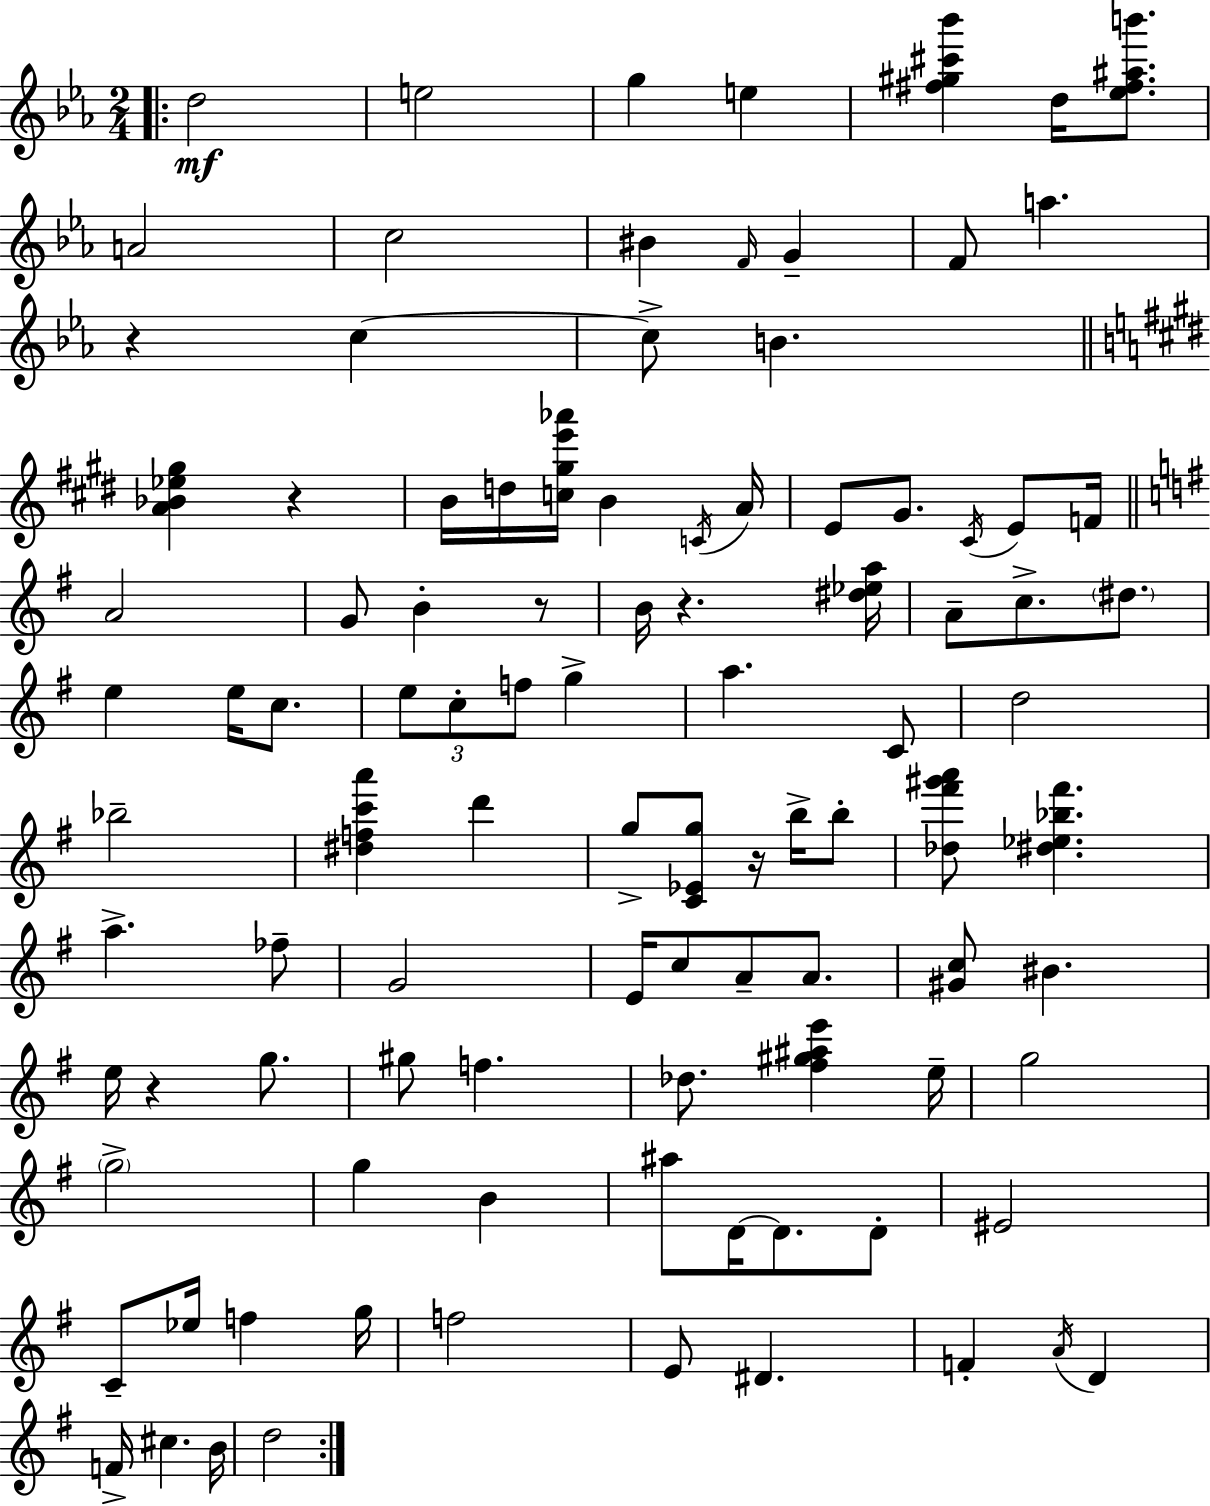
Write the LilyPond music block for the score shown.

{
  \clef treble
  \numericTimeSignature
  \time 2/4
  \key c \minor
  \repeat volta 2 { \bar ".|:" d''2\mf | e''2 | g''4 e''4 | <fis'' gis'' cis''' bes'''>4 d''16 <ees'' fis'' ais'' b'''>8. | \break a'2 | c''2 | bis'4 \grace { f'16 } g'4-- | f'8 a''4. | \break r4 c''4~ | c''8-> b'4. | \bar "||" \break \key e \major <a' bes' ees'' gis''>4 r4 | b'16 d''16 <c'' gis'' e''' aes'''>16 b'4 \acciaccatura { c'16 } a'16 | e'8 gis'8. \acciaccatura { cis'16 } e'8 f'16 | \bar "||" \break \key e \minor a'2 | g'8 b'4-. r8 | b'16 r4. <dis'' ees'' a''>16 | a'8-- c''8.-> \parenthesize dis''8. | \break e''4 e''16 c''8. | \tuplet 3/2 { e''8 c''8-. f''8 } g''4-> | a''4. c'8 | d''2 | \break bes''2-- | <dis'' f'' c''' a'''>4 d'''4 | g''8-> <c' ees' g''>8 r16 b''16-> b''8-. | <des'' fis''' gis''' a'''>8 <dis'' ees'' bes'' fis'''>4. | \break a''4.-> fes''8-- | g'2 | e'16 c''8 a'8-- a'8. | <gis' c''>8 bis'4. | \break e''16 r4 g''8. | gis''8 f''4. | des''8. <fis'' gis'' ais'' e'''>4 e''16-- | g''2 | \break \parenthesize g''2-> | g''4 b'4 | ais''8 d'16~ d'8. d'8-. | eis'2 | \break c'8-- ees''16 f''4 g''16 | f''2 | e'8 dis'4. | f'4-. \acciaccatura { a'16 } d'4 | \break f'16-> cis''4. b'16 | d''2 | }
}